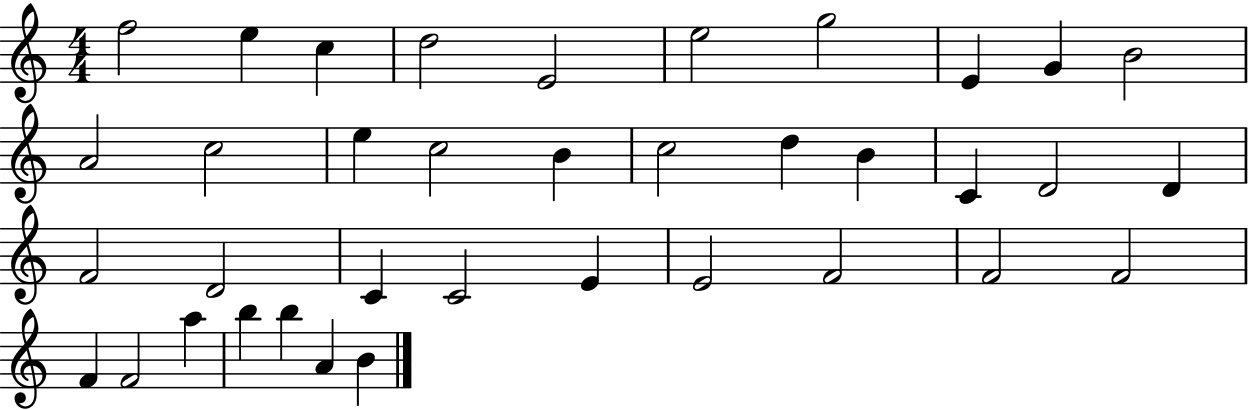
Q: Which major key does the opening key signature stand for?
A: C major